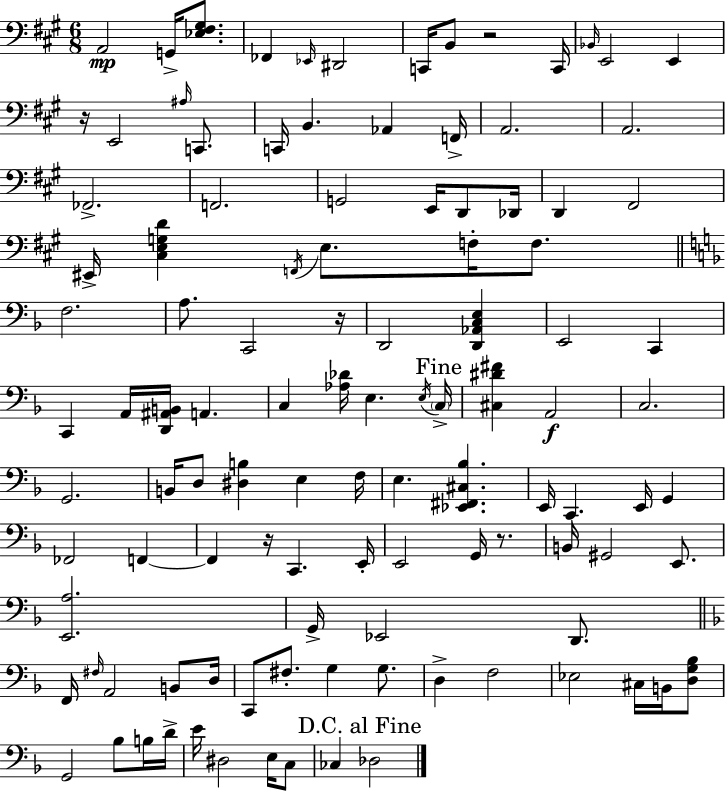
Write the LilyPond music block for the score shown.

{
  \clef bass
  \numericTimeSignature
  \time 6/8
  \key a \major
  a,2\mp g,16-> <ees fis gis>8. | fes,4 \grace { ees,16 } dis,2 | c,16 b,8 r2 c,16 | \grace { bes,16 } e,2 e,4 | \break r16 e,2 \grace { ais16 } c,8. | c,16 b,4. aes,4 f,16-> | a,2. | a,2. | \break fes,2.-> | f,2. | g,2 e,16 d,8 des,16 | d,4 fis,2 | \break eis,16-> <cis e g d'>4 \acciaccatura { f,16 } e8. f16-. f8. | \bar "||" \break \key f \major f2. | a8. c,2 r16 | d,2 <d, aes, c e>4 | e,2 c,4 | \break c,4 a,16 <d, ais, b,>16 a,4. | c4 <aes des'>16 e4. \acciaccatura { e16 } \parenthesize c16-> | \once \override Score.RehearsalMark.break-visibility = #begin-of-line-invisible \once \override Score.RehearsalMark.self-alignment-X = #RIGHT \mark "Fine" <cis dis' fis'>4 a,2\f | c2. | \break g,2. | b,16 d8 <dis b>4 e4 f16 | e4. <ees, fis, cis bes>4. | e,16 c,4. e,16 g,4 | \break fes,2 f,4~ | f,4 r16 c,4. e,16-. | e,2 g,16 r8. | b,16 gis,2 e,8. | \break <e, a>2. | g,16-> ees,2 d,8. | \bar "||" \break \key f \major f,16 \grace { fis16 } a,2 b,8 d16 | c,8 fis8.-. g4 g8. | d4-> f2 | ees2 cis16 b,16 <d g bes>8 | \break g,2 bes8 b16 d'16-> | e'16 dis2 e16 c8 | ces4 des2 | \once \override Score.RehearsalMark.break-visibility = #begin-of-line-invisible \once \override Score.RehearsalMark.self-alignment-X = #RIGHT \mark "D.C. al Fine" \bar "|."
}